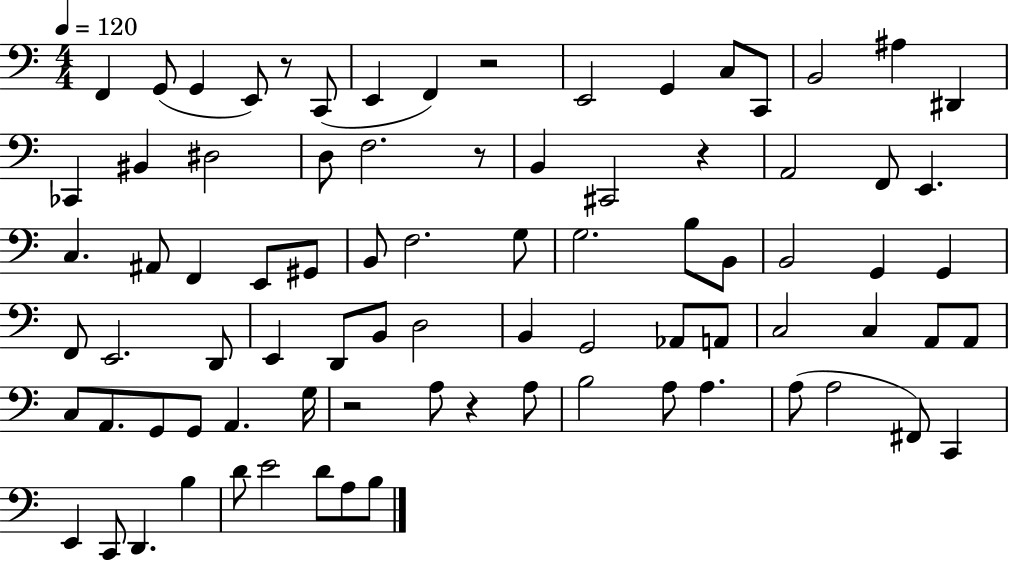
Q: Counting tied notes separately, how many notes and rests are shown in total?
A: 83